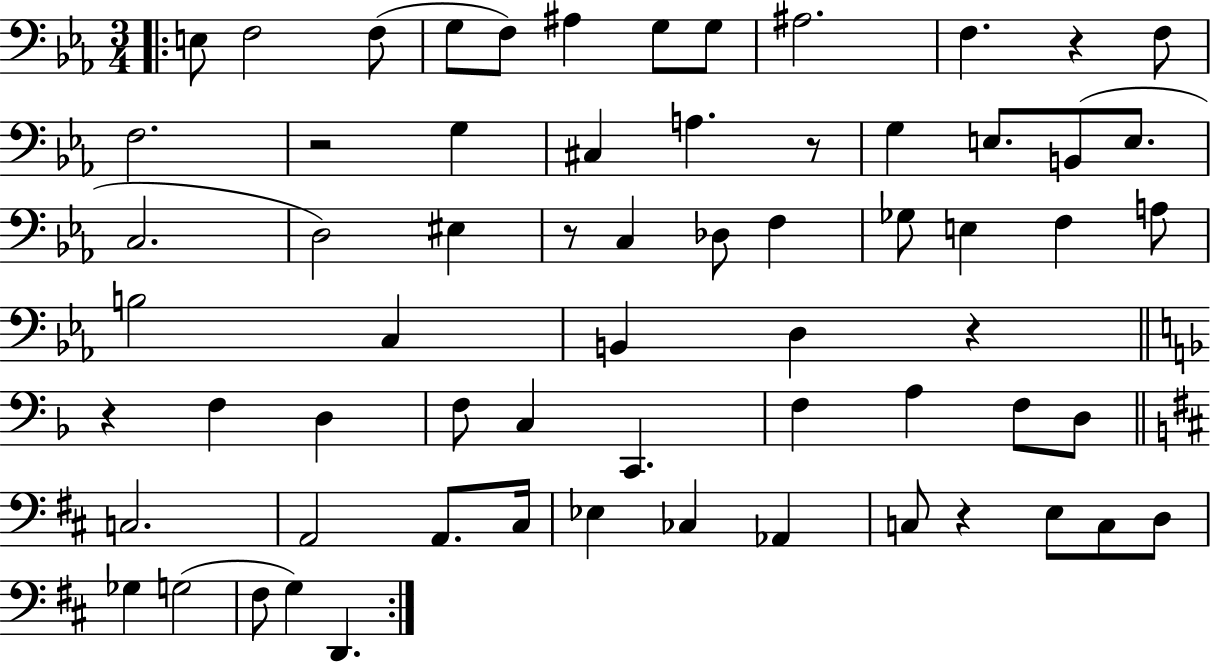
E3/e F3/h F3/e G3/e F3/e A#3/q G3/e G3/e A#3/h. F3/q. R/q F3/e F3/h. R/h G3/q C#3/q A3/q. R/e G3/q E3/e. B2/e E3/e. C3/h. D3/h E#3/q R/e C3/q Db3/e F3/q Gb3/e E3/q F3/q A3/e B3/h C3/q B2/q D3/q R/q R/q F3/q D3/q F3/e C3/q C2/q. F3/q A3/q F3/e D3/e C3/h. A2/h A2/e. C#3/s Eb3/q Cb3/q Ab2/q C3/e R/q E3/e C3/e D3/e Gb3/q G3/h F#3/e G3/q D2/q.